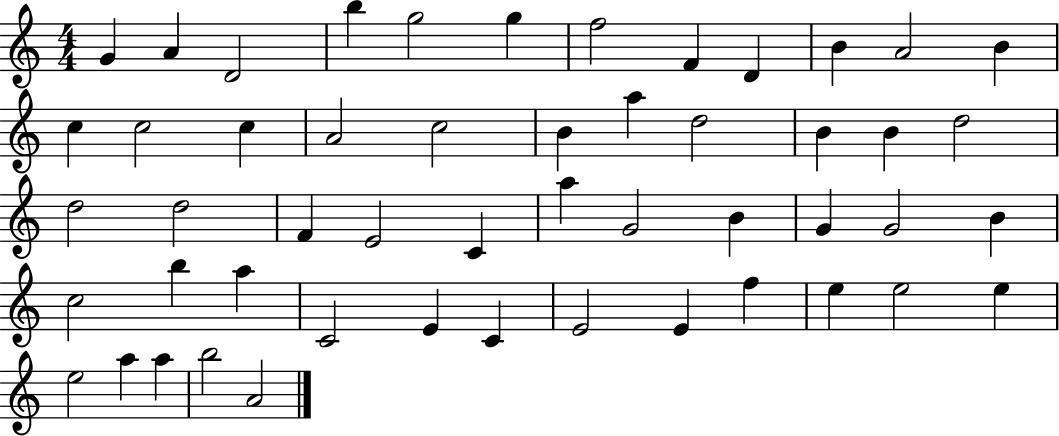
{
  \clef treble
  \numericTimeSignature
  \time 4/4
  \key c \major
  g'4 a'4 d'2 | b''4 g''2 g''4 | f''2 f'4 d'4 | b'4 a'2 b'4 | \break c''4 c''2 c''4 | a'2 c''2 | b'4 a''4 d''2 | b'4 b'4 d''2 | \break d''2 d''2 | f'4 e'2 c'4 | a''4 g'2 b'4 | g'4 g'2 b'4 | \break c''2 b''4 a''4 | c'2 e'4 c'4 | e'2 e'4 f''4 | e''4 e''2 e''4 | \break e''2 a''4 a''4 | b''2 a'2 | \bar "|."
}